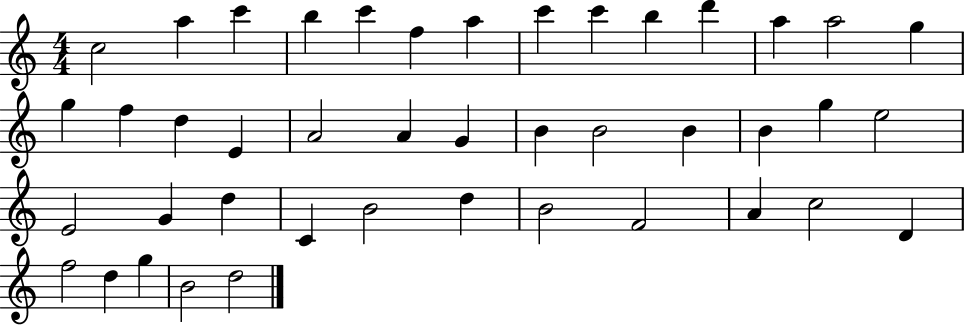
{
  \clef treble
  \numericTimeSignature
  \time 4/4
  \key c \major
  c''2 a''4 c'''4 | b''4 c'''4 f''4 a''4 | c'''4 c'''4 b''4 d'''4 | a''4 a''2 g''4 | \break g''4 f''4 d''4 e'4 | a'2 a'4 g'4 | b'4 b'2 b'4 | b'4 g''4 e''2 | \break e'2 g'4 d''4 | c'4 b'2 d''4 | b'2 f'2 | a'4 c''2 d'4 | \break f''2 d''4 g''4 | b'2 d''2 | \bar "|."
}